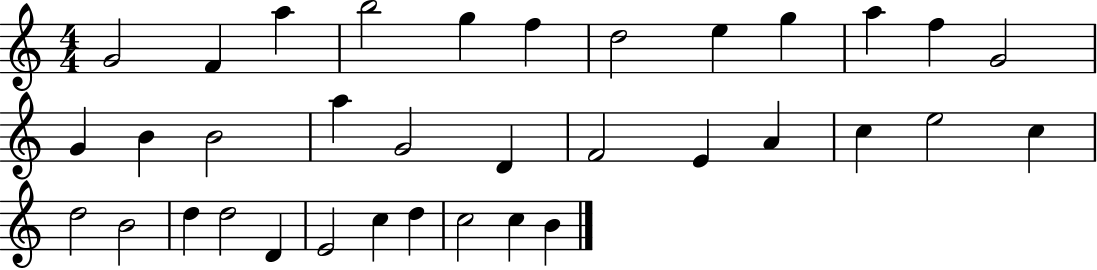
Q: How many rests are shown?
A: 0